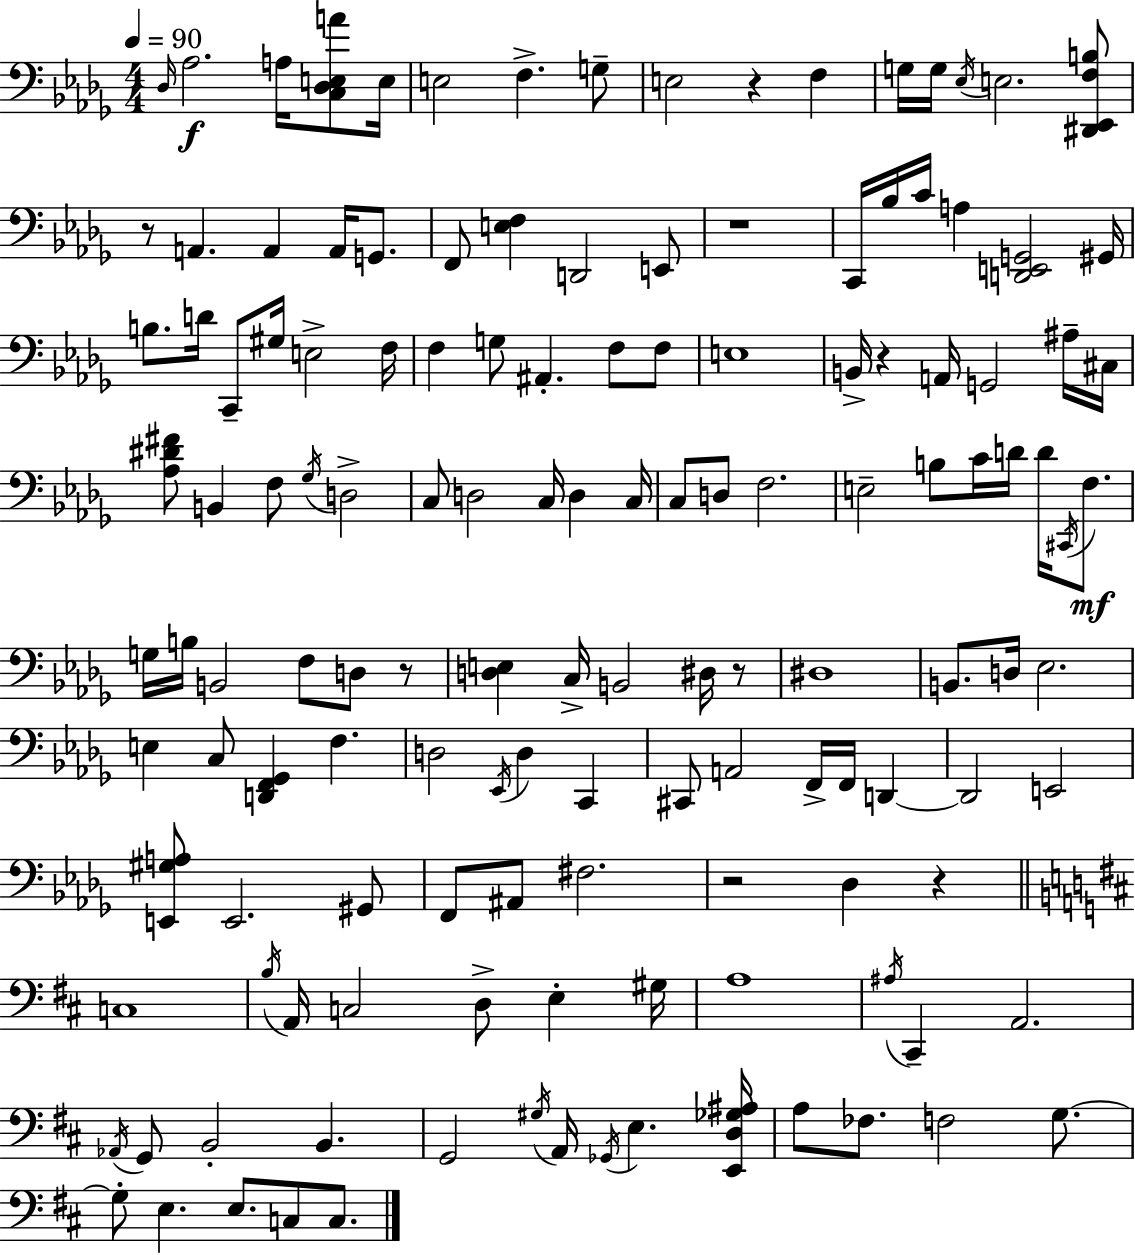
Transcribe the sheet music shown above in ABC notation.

X:1
T:
M:4/4
L:1/8
Q:1/4=90
K:Bbm clef=bass
{D,/2} !f!A,6 =A,/2 [C,D,=E,=A] =E,/2 | =E,4 !accent!F,3 !tenuto!=G, | =E,4 z2 F,2 | =G,/2 =G,/2 {/E,/2} =E,6 [^D,,_E,,F,=B,] |
z =A,,3 =A,,2 =A,,/2 =G,,3/2 | F,, [=E,F,]2 =D,,4 =E,, | z8 | C,,/2 B,/2 C/2 =A,2 [=D,,=E,,=G,,]4 ^G,,/2 |
=B,3/2 =D/2 !tenuto!C,, ^G,/2 !accent!=E,4 F,/2 | F,2 =G, .^A,,3 F, F, | =E,8 | !accent!=B,,/2 z2 =A,,/2 =G,,4 !tenuto!^A,/2 ^C,/2 |
[A,^D^F] =B,,2 =F, {/G,/2} !accent!=D,4 | C, =D,4 C,/2 =D,2 C,/2 | C, =D, F,6 | !tenuto!=E,4 =B, C/2 =D/2 =D/2 {/^C,,/2} !mf!F,3/2 |
=G,/2 =B,/2 =B,,4 F, =D, z | [=D,=E,]2 !accent!C,/2 =B,,4 ^D,/2 z | ^D,8 | =B,,3/2 =D,/2 E,6 |
=E,2 C, [=D,,F,,G,,]2 F,3 | =D,4 {/E,,/2} =D,2 C,,2 | ^C,, =A,,4 !accent!F,,/2 F,,/2 =D,,2- | =D,,4 =E,,4 |
[=E,,^G,=A,] =E,,6 ^G,, | F,, ^A,, ^F,6 | z4 D,2 z2 ||
K:D clef=bass
=C,8 | {/B,/2} A,,/2 =C,4 !accent!D, .E,2 ^G,/2 | A,8 | {/^A,/2} !tenuto!C,,2 =A,,6 |
{/_A,,/2} G,, .B,,4 B,,3 | G,,4 {/^G,/2} A,,/2 {/_G,,/2} E,3 [E,,D,_G,^A,]/2 | A, _F,3/2 =F,4 G,3/2- | .G, E,3 E,3/2 =C, =C,3/2 |]